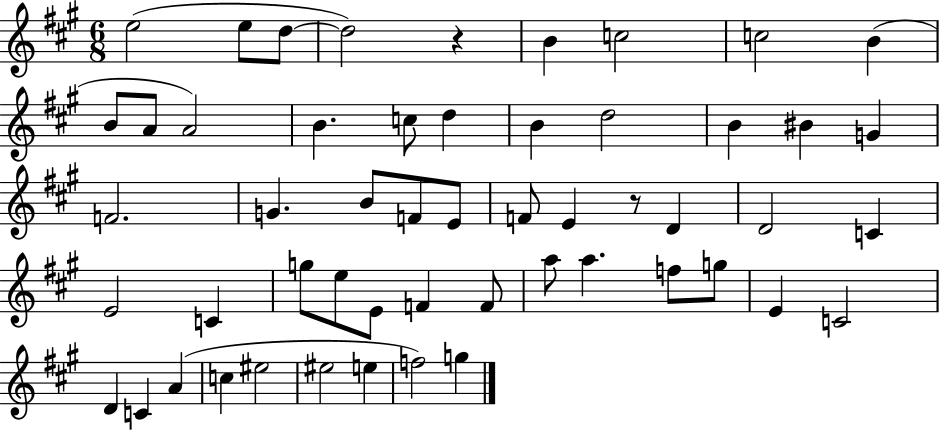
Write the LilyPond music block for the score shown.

{
  \clef treble
  \numericTimeSignature
  \time 6/8
  \key a \major
  e''2( e''8 d''8~ | d''2) r4 | b'4 c''2 | c''2 b'4( | \break b'8 a'8 a'2) | b'4. c''8 d''4 | b'4 d''2 | b'4 bis'4 g'4 | \break f'2. | g'4. b'8 f'8 e'8 | f'8 e'4 r8 d'4 | d'2 c'4 | \break e'2 c'4 | g''8 e''8 e'8 f'4 f'8 | a''8 a''4. f''8 g''8 | e'4 c'2 | \break d'4 c'4 a'4( | c''4 eis''2 | eis''2 e''4 | f''2) g''4 | \break \bar "|."
}